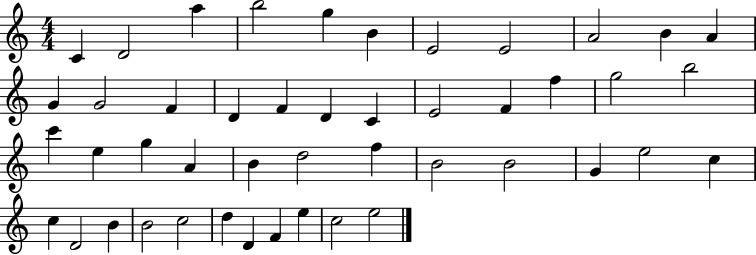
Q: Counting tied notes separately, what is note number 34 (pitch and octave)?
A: E5